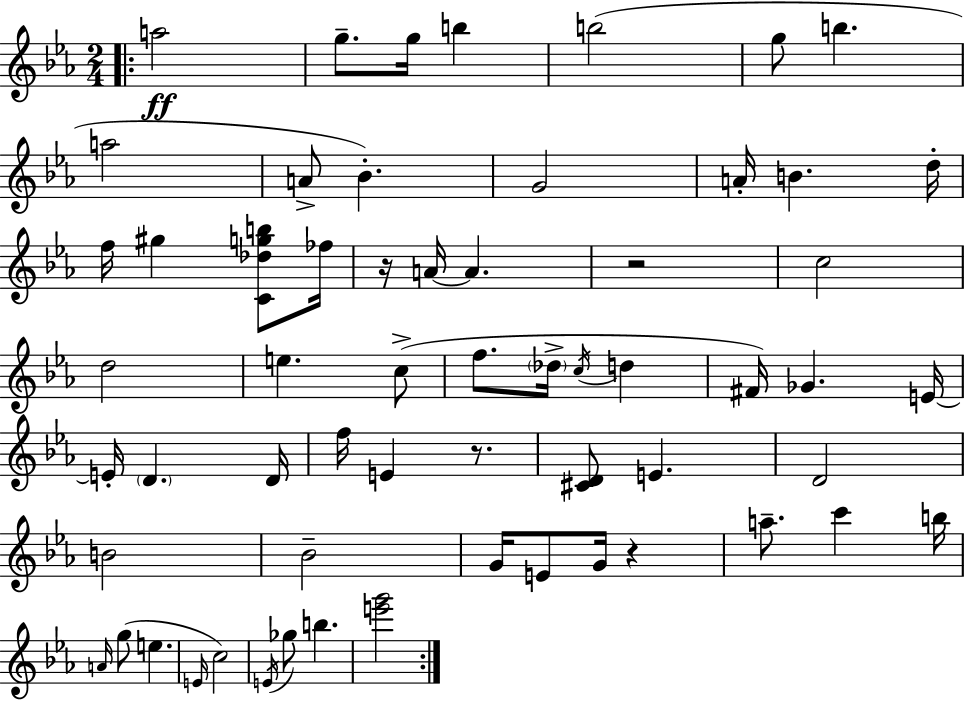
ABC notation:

X:1
T:
M:2/4
L:1/8
K:Eb
|: !ff!=a4 | !tenuto!g3/2 g/2 =b2 | (=b4 | g =b3 |
=a4 | !accent!=A .B3) | G4 | .=A/2 =B3 .d/2 |
f/2 ^g2 [C_d=g=b] _f/2 | z/2 =A/2- =A3 | z4 | c4 |
d4 | =e3 (!accent!c | f3/2 !accent!_d/2 {/c/2} =d2 | ^F/2) _G3 =E/2- |
.=E/2 D3 D/2 | f/2 =E2 z3/2 | [^CD] =E3 | D4 |
=B4 | !tenuto!B4 | G/2 =E G/2 z2 | !tenuto!=a3/2 c'2 =b/2 |
{=A/2} (g =e3 | {=E/2} c4) | {/=E/2} _g =b3 | [=e'g']4 :|